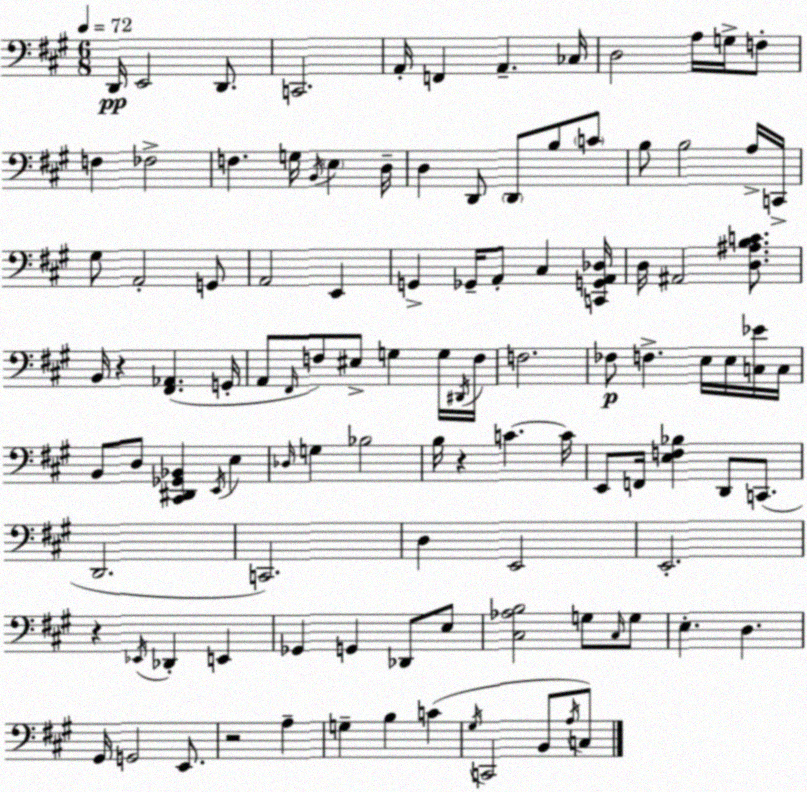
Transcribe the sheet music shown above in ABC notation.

X:1
T:
M:6/8
L:1/8
Q:1/4=72
K:A clef=bass
!pp!D,,/2 E,,4 D,,3/2 | =C,,6 | .A,,/2 =F,,2 !tenuto!A,,3 _C,/2 | D,4 A,/2 !accent!=G,/2 .=F, |
=F,2 !accent!_F,4 | =F,3 =G,/2 {/B,,/2} E,2 !tenuto!D,/2 | D,2 D,, D,, B, =C | B, B,4 !accent!A,/2 !accent!=C,,/2 |
G, .A,,4 =G,, | A,,4 E,,2 | !accent!=G,,2 !tenuto!_G,,/2 .A,, C,2 [=C,,=G,,A,,_D,]/2 | D,/2 ^A,,4 [D,^A,B,=C]3/2 |
B,,/2 z2 ([F,,_A,,]3 .=G,,/2 | A,, {F,,/2} =F,) !accent!^E, =G,2 =G,/2 {/^D,,/2} =F,/2 | =F,6 | !p!_F, !accent!=F,3 E,/2 E,/2 [=C,_E]/2 =C,/2 |
B,, D, [C,,^D,,_G,,_B,,]2 {/E,,/2} E,2 | {_D,/2} =G,2 _B,4 | B,/2 z2 =C3- =C/2 | E,, =F,,/2 [E,=F,_B,]2 D,, (=C,,3/2 |
D,,6 | =C,,6) | D,2 E,,4 | .E,,6 |
z2 {/_E,,/2} ._D,,2 =E,,2 | _G,,2 =G,,2 _D,, E, | [C,_A,B,]4 =G, {C,/2} =G, | .E,3 D,3 |
G,,/2 =G,,4 E,,3/2 | z4 !tenuto!A,2 | !tenuto!=G,2 B,2 (=C2 | {/G,/2} =C,,4 B,, {/A,/2} =C,) |]